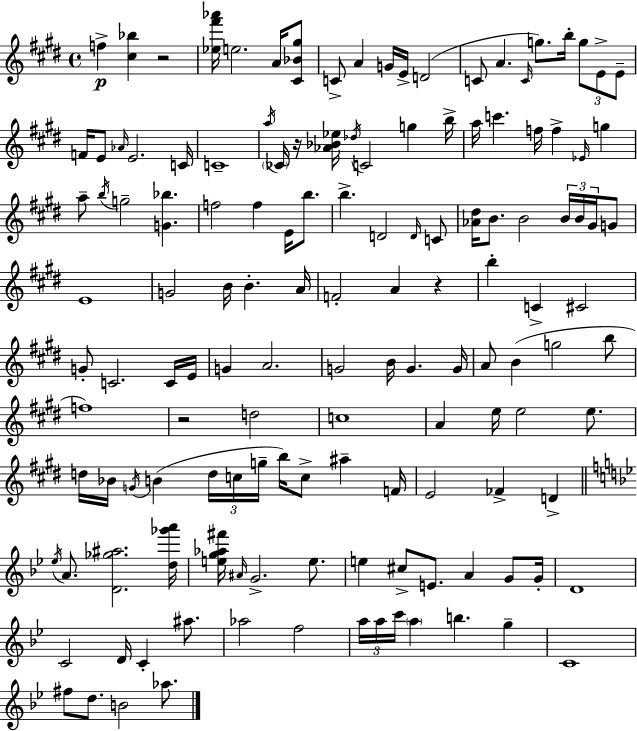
{
  \clef treble
  \time 4/4
  \defaultTimeSignature
  \key e \major
  f''4->\p <cis'' bes''>4 r2 | <ees'' fis''' aes'''>16 e''2. a'16 <cis' bes' gis''>8 | c'8-> a'4 g'16 e'16-> d'2( | c'8 a'4. \grace { c'16 } g''8.) b''16-. \tuplet 3/2 { g''8 e'8-> e'8-- } | \break f'16 e'8 \grace { aes'16 } e'2. c'16 | c'1-- | \acciaccatura { a''16 } \parenthesize ces'16 r16 <aes' bes' ees''>16 \acciaccatura { des''16 } c'2 g''4 b''16-> | a''16 c'''4. f''16 f''4-> \grace { ees'16 } g''4 | \break a''8-- \acciaccatura { b''16 } g''2-- <g' bes''>4. | f''2 f''4 e'16 b''8. | b''4.-> d'2 \grace { d'16 } c'8 | <aes' dis''>16 b'8. b'2 \tuplet 3/2 { b'16 b'16 gis'16 } g'8 | \break e'1 | g'2 b'16 b'4.-. a'16 | f'2-. a'4 r4 | b''4-. c'4-> cis'2 | \break g'8-. c'2. c'16 e'16 | g'4 a'2. | g'2 b'16 g'4. g'16 | a'8 b'4( g''2 b''8 | \break f''1) | r2 d''2 | c''1 | a'4 e''16 e''2 e''8. | \break d''16 bes'16 \acciaccatura { g'16 } b'4( \tuplet 3/2 { d''16 c''16 g''16-- } b''16) c''8-> ais''4-- f'16 | e'2 fes'4-> d'4-> | \bar "||" \break \key g \minor \acciaccatura { ees''16 } a'8. <d' ges'' ais''>2. <d'' ges''' a'''>16 | <e'' g'' aes'' fis'''>16 \grace { ais'16 } g'2.-> e''8. | e''4 cis''8-> e'8. a'4 g'8 g'16-. | d'1 | \break c'2 d'16 c'4-. ais''8. | aes''2 f''2 | \tuplet 3/2 { a''16 a''16 c'''16 } \parenthesize a''4 b''4. g''4-- | c'1 | \break fis''8 d''8. b'2 aes''8. | \bar "|."
}